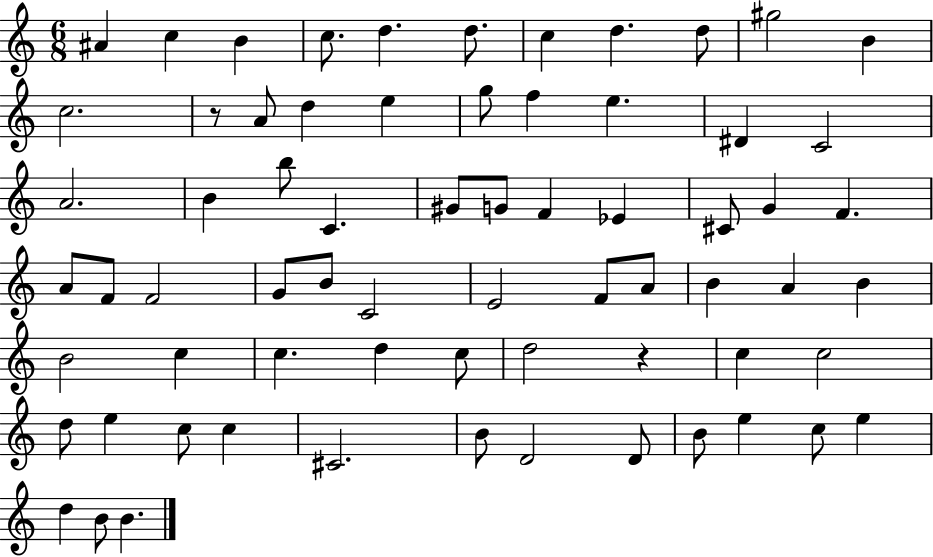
A#4/q C5/q B4/q C5/e. D5/q. D5/e. C5/q D5/q. D5/e G#5/h B4/q C5/h. R/e A4/e D5/q E5/q G5/e F5/q E5/q. D#4/q C4/h A4/h. B4/q B5/e C4/q. G#4/e G4/e F4/q Eb4/q C#4/e G4/q F4/q. A4/e F4/e F4/h G4/e B4/e C4/h E4/h F4/e A4/e B4/q A4/q B4/q B4/h C5/q C5/q. D5/q C5/e D5/h R/q C5/q C5/h D5/e E5/q C5/e C5/q C#4/h. B4/e D4/h D4/e B4/e E5/q C5/e E5/q D5/q B4/e B4/q.